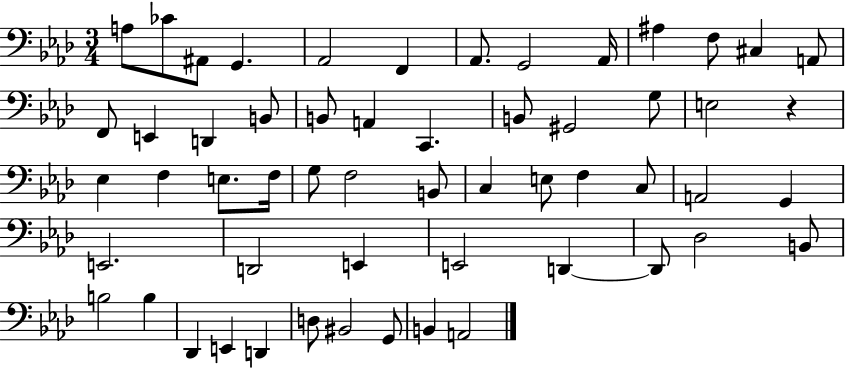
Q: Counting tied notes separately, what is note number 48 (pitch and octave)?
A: Db2